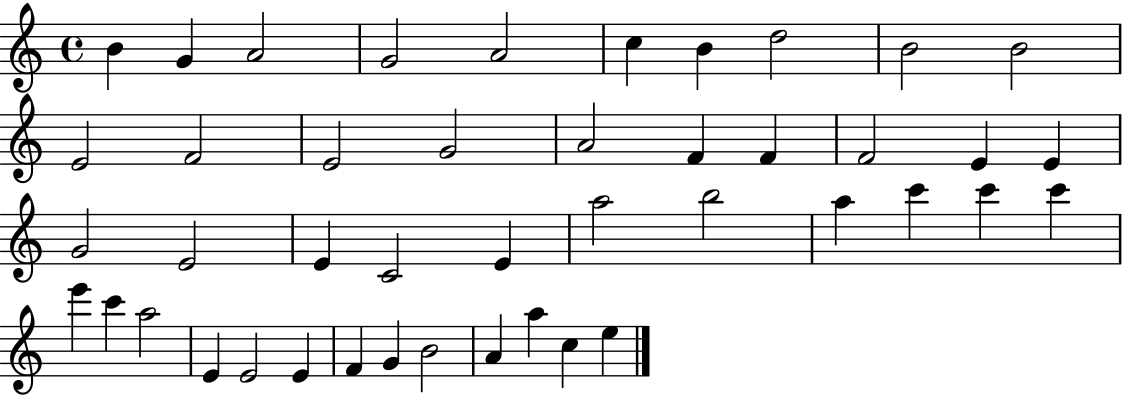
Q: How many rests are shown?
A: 0